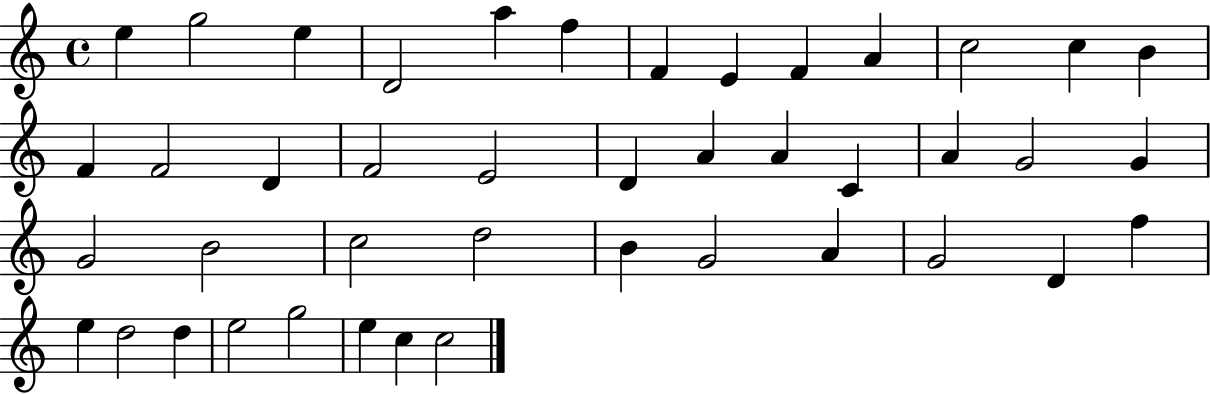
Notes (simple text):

E5/q G5/h E5/q D4/h A5/q F5/q F4/q E4/q F4/q A4/q C5/h C5/q B4/q F4/q F4/h D4/q F4/h E4/h D4/q A4/q A4/q C4/q A4/q G4/h G4/q G4/h B4/h C5/h D5/h B4/q G4/h A4/q G4/h D4/q F5/q E5/q D5/h D5/q E5/h G5/h E5/q C5/q C5/h